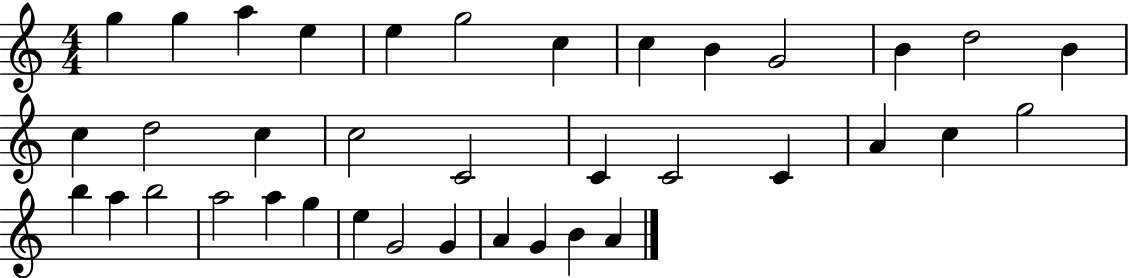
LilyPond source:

{
  \clef treble
  \numericTimeSignature
  \time 4/4
  \key c \major
  g''4 g''4 a''4 e''4 | e''4 g''2 c''4 | c''4 b'4 g'2 | b'4 d''2 b'4 | \break c''4 d''2 c''4 | c''2 c'2 | c'4 c'2 c'4 | a'4 c''4 g''2 | \break b''4 a''4 b''2 | a''2 a''4 g''4 | e''4 g'2 g'4 | a'4 g'4 b'4 a'4 | \break \bar "|."
}